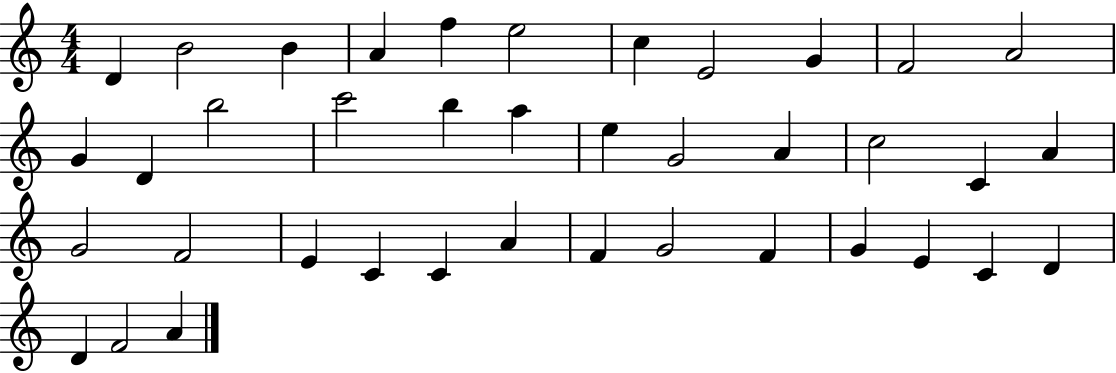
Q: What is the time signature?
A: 4/4